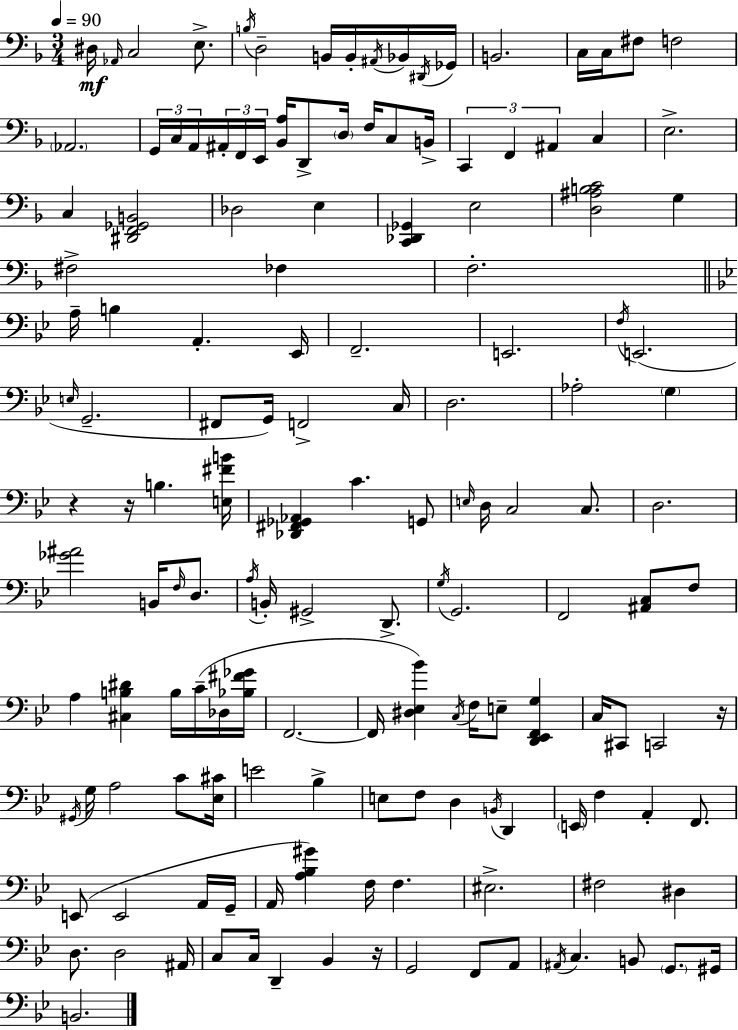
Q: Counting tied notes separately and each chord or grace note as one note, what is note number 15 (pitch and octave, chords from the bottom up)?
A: C3